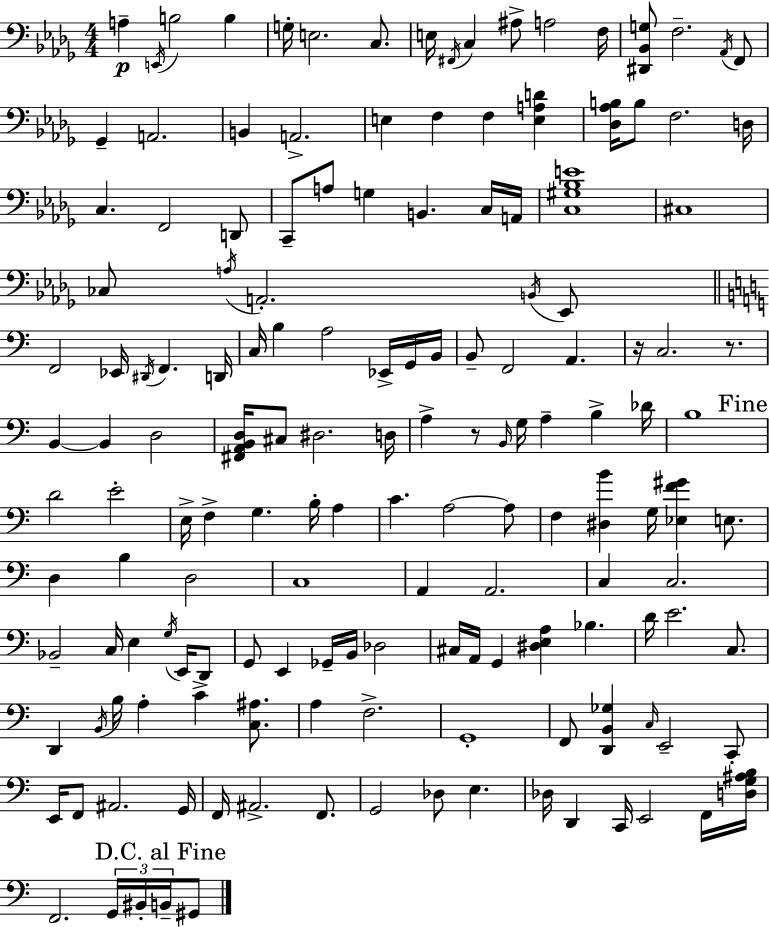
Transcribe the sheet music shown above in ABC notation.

X:1
T:
M:4/4
L:1/8
K:Bbm clef=bass
!p!!tenuto!=A,2 {/=E,,/2} =B,4 =B,2 | .=G,/2 =E,6 C,3/2 | =E,/2 {/^F,,/2} C,2 !accent!^A, =A,4 =F,/2 | [^D,,B,,=G,] !tenuto!F,6 {/A,,/2} F,, |
!tenuto!G,,2 =A,,6 | =B,,2 !accent!=A,,6 | =E,2 F,2 F,2 [=E,=A,=D]2 | [D,A,=B,]/2 =B, F,6 =D,/2 |
C,3 F,,4 =D,, | !tenuto!C,, =A, =G,2 =B,,3 C,/2 =A,,/2 | [C,^G,B,=E]8 | ^C,8 |
_C, {/=A,/2} .=A,,6 {/=B,,/2} E,, ||
K:C clef=bass
F,,4 _E,,/2 {/^D,,/2} F,,3 =D,,/2 | C,/2 B,2 A,4 !accent!_E,,/2 G,,/2 B,,/2 | !tenuto!B,, F,,4 A,,3 | z/2 C,6 z3/2 |
B,,2- B,,2 D,4 | [^F,,A,,B,,D,]/2 ^C, ^D,6 =D,/2 | !accent!A,2 z {B,,/2} G,/2 !tenuto!A,2 !accent!B,2 _D/2 | B,8 "^Fine"|
D4 .E4 | !accent!E,/2 !accent!F,2 G,3 .B,/2 A,2 | C3 A,4- A, | F,2 [^D,B]2 G,/2 [_E,F^G]2 =E,3/2 |
D,2 B,2 D,4 | C,8 | A,,2 A,,6 | C,2 C,6 |
!tenuto!_B,,4 C,/2 E,2 {/G,/2} E,,/2 D,, | G,, E,,2 !tenuto!_G,,/2 B,,/2 _D,4 | ^C,/2 A,,/2 G,,2 [^D,E,A,]2 _B,3 | D/2 E6 C,3/2 |
D,,2 {/B,,/2} B,/2 .A,2 !accent!C2 [C,^A,]3/2 | A,2 !accent!F,6 | .G,,8 | F,, [D,,B,,_G,]2 {C,/2} !tenuto!E,,4 .C,, |
E,,/2 F,, ^A,,6 G,,/2 | F,,/2 !accent!^A,,6 F,,3/2 | G,,4 _D, E,3 | _D,/2 =D,,2 C,,/2 E,,4 F,,/2 [=D,G,^A,B,]/2 |
F,,6 (3G,,/2 .^B,,/2 !tenuto!=B,,/2 ^G,, "^D.C. al Fine"|]